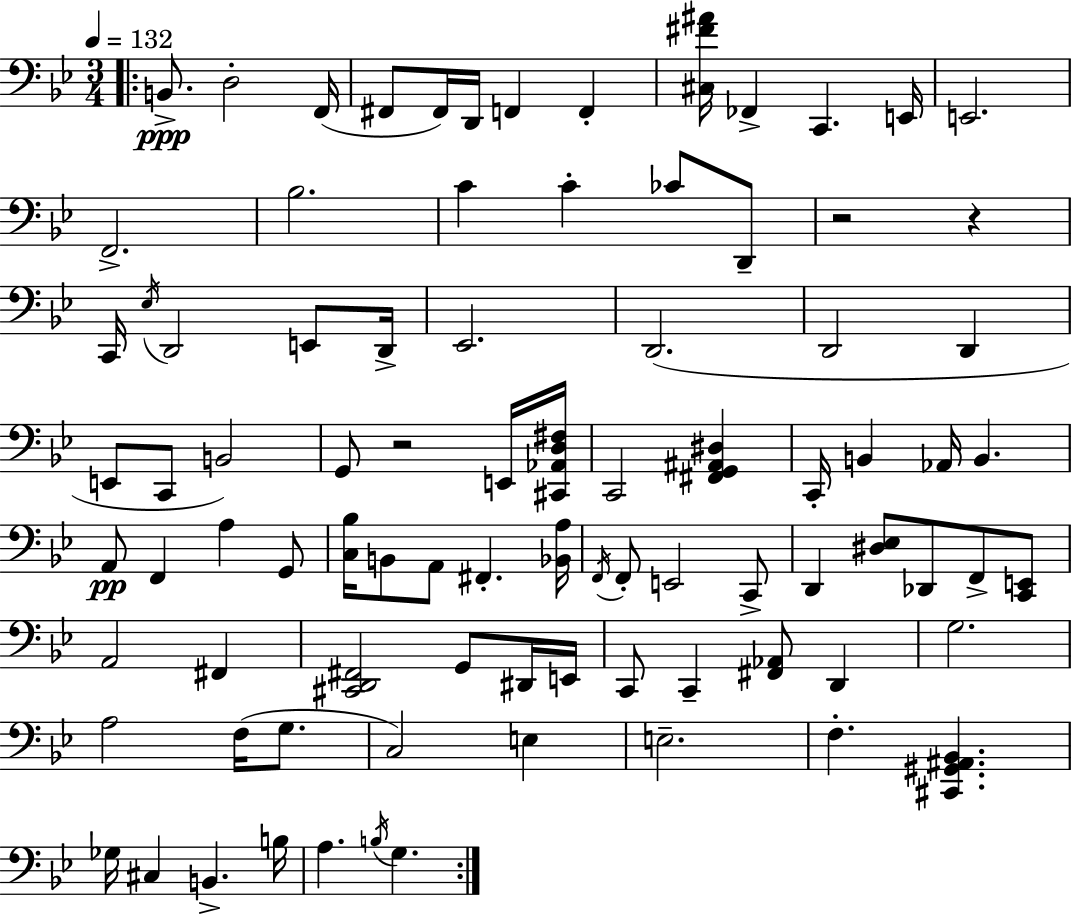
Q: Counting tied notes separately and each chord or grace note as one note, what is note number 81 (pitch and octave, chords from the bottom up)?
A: B3